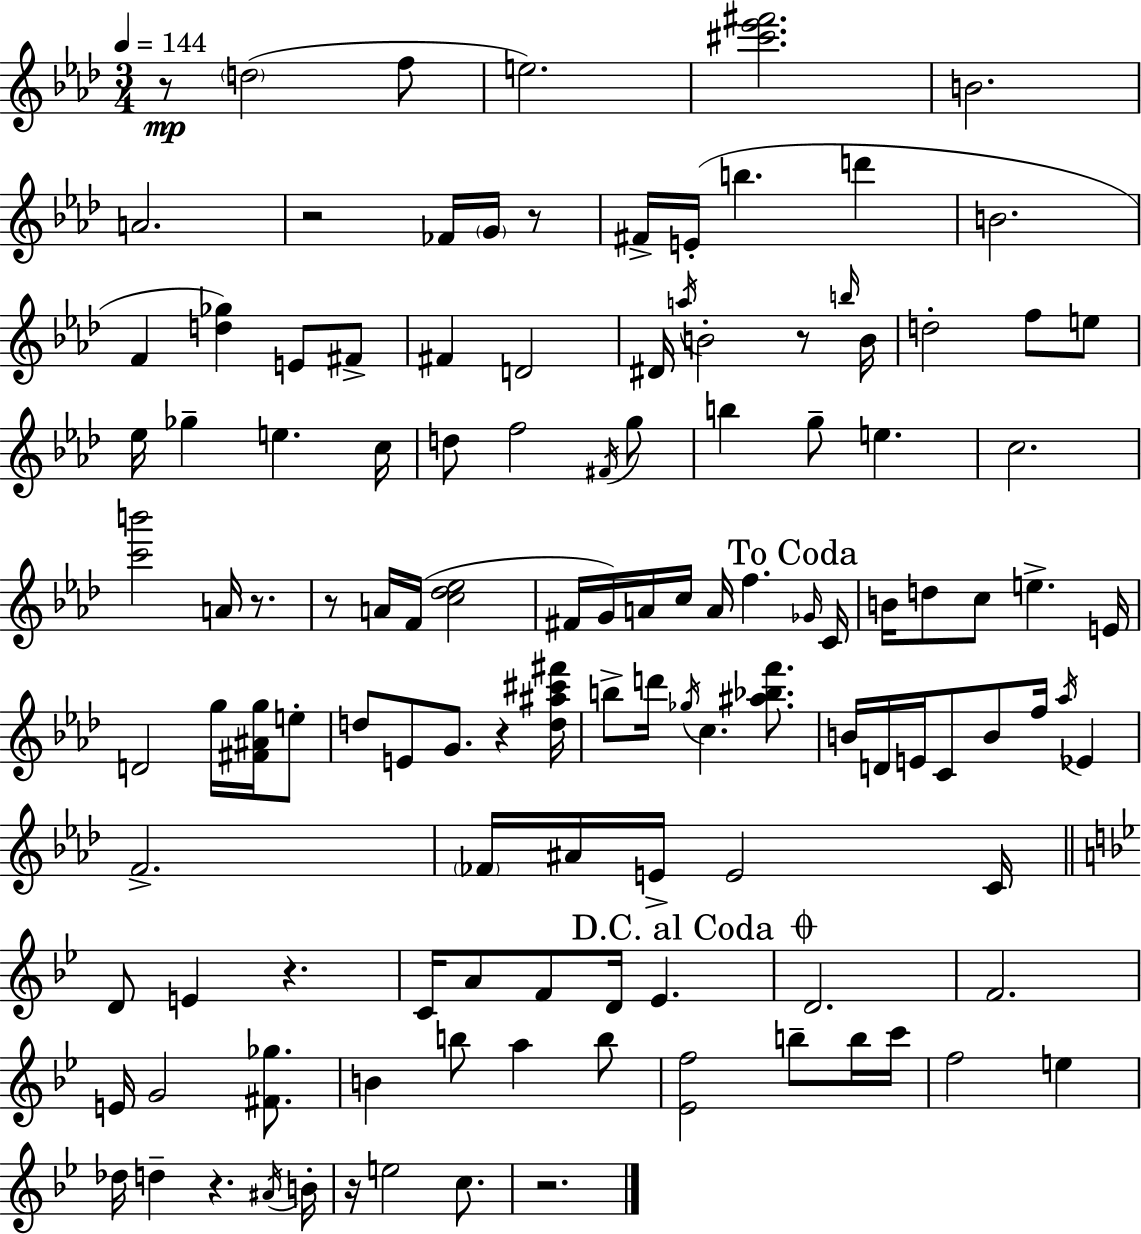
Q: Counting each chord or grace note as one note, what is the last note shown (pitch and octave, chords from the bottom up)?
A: C5